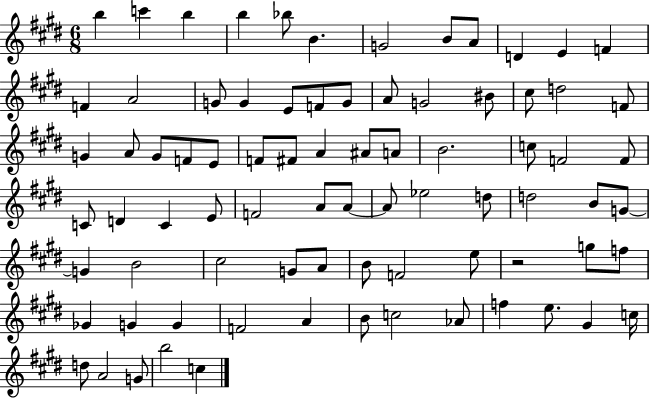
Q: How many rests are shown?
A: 1